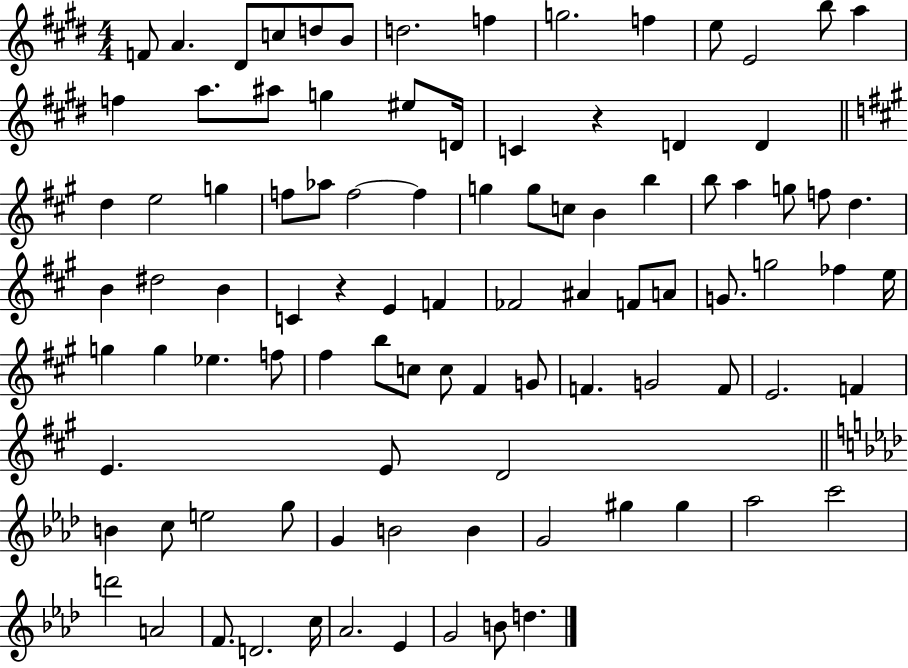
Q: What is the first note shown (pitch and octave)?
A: F4